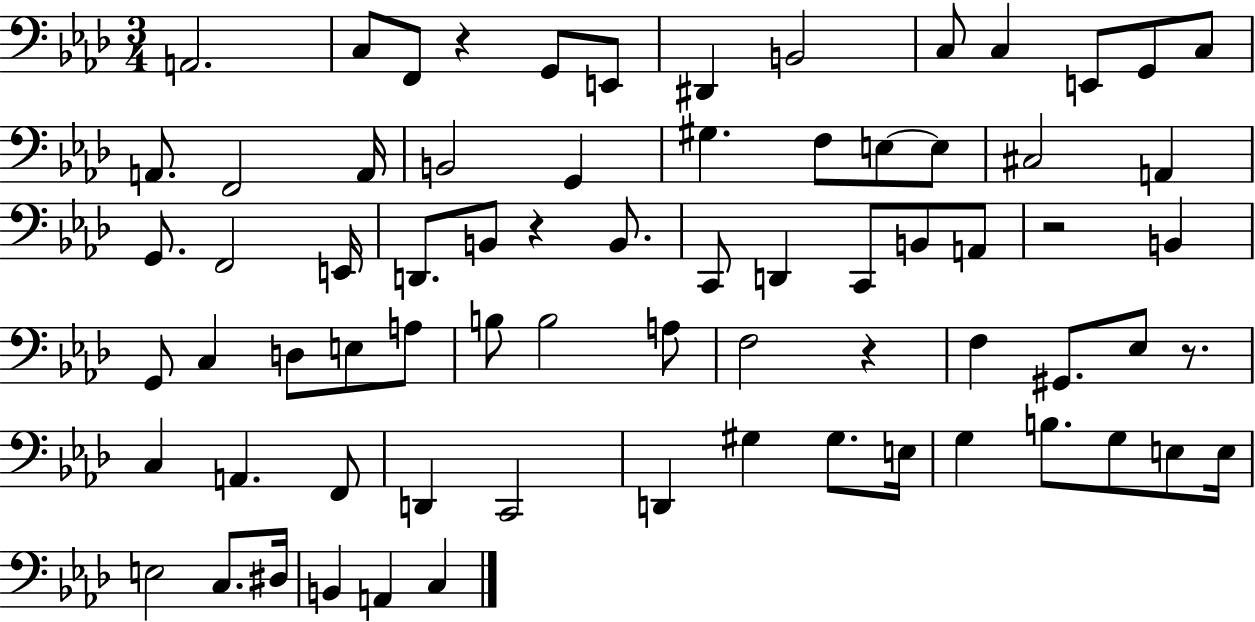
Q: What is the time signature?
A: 3/4